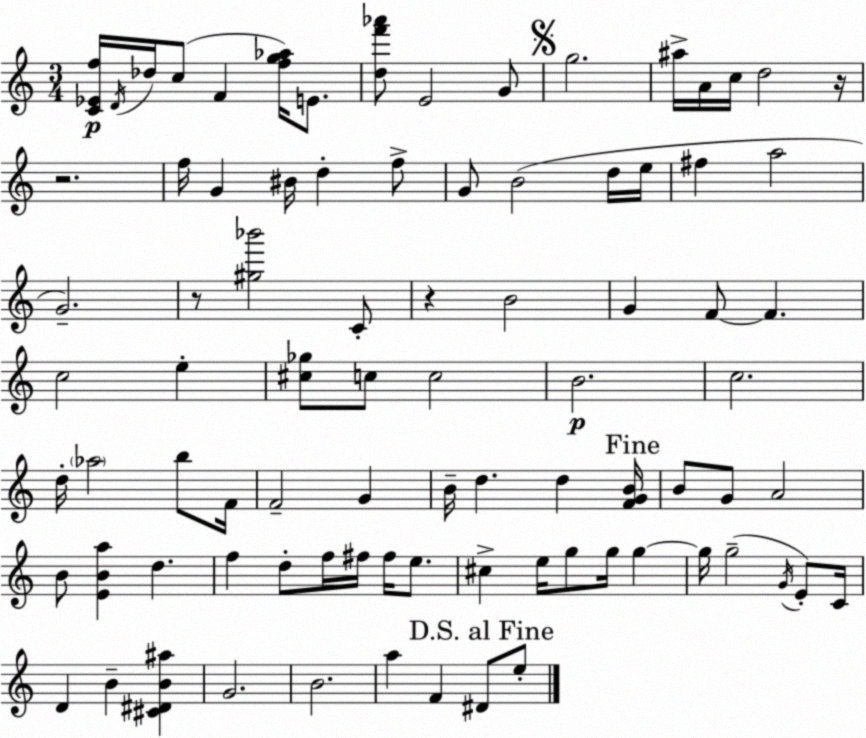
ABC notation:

X:1
T:
M:3/4
L:1/8
K:C
!p![C_Ef]/2 {/D/2} _d/2 (c F2 [fg_a]/2) =E3/2 | [df'_a'] E4 G !segno!| g6 | !accent!^a/2 =A/2 c/2 d4 z/2 |
z6 | f/2 G2 ^B/2 .d2 !accent!f | G (B4 d/2 e/2 | ^f2 a4 |
!tenuto!G6) | z [^g_b']4 .C | z2 B4 | G2 F- F3 |
c4 .e2 | [^c_g] =c =c4 | !p!B6 | c6 |
.d/2 _a4 b F/2 | !tenuto!F4 G2 | !tenuto!B/2 d3 d2 [FGB]/2 "^Fine"| B G A4 |
B [EBa]2 d3 | f2 .d f/2 ^f/2 ^f/2 e3/2 | !accent!^c2 e/2 g g/2 g2- | g/2 (!tenuto!g4 {/G/2} .E) C/2 |
D2 !tenuto!B2 [^C^DB^a]2 | G6 | B6 | a2 F2 ^D .e "^D.S. al Fine"|]